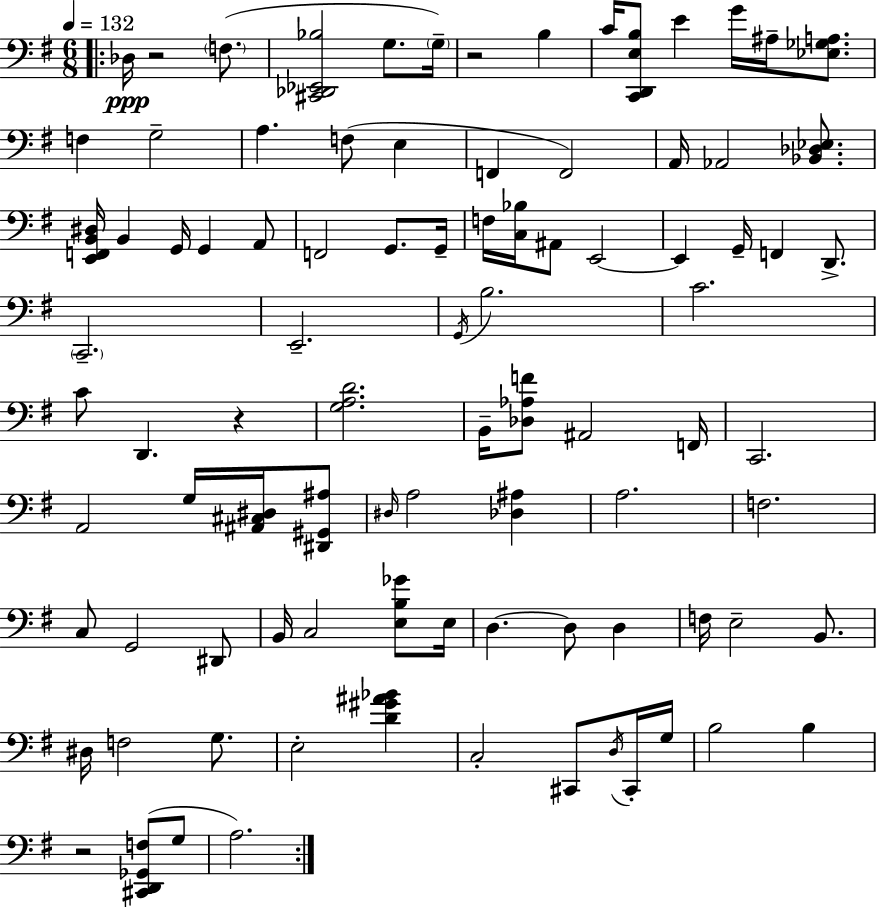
Db3/s R/h F3/e. [C#2,Db2,Eb2,Bb3]/h G3/e. G3/s R/h B3/q C4/s [C2,D2,E3,B3]/e E4/q G4/s A#3/s [Eb3,Gb3,A3]/e. F3/q G3/h A3/q. F3/e E3/q F2/q F2/h A2/s Ab2/h [Bb2,Db3,Eb3]/e. [E2,F2,B2,D#3]/s B2/q G2/s G2/q A2/e F2/h G2/e. G2/s F3/s [C3,Bb3]/s A#2/e E2/h E2/q G2/s F2/q D2/e. C2/h. E2/h. {G2/s} B3/h. C4/h. C4/e D2/q. R/q [G3,A3,D4]/h. B2/s [Db3,Ab3,F4]/e A#2/h F2/s C2/h. A2/h G3/s [A#2,C#3,D#3]/s [D#2,G#2,A#3]/e {D#3/s} A3/h [Db3,A#3]/q A3/h. F3/h. C3/e G2/h D#2/e B2/s C3/h [E3,B3,Gb4]/e E3/s D3/q. D3/e D3/q F3/s E3/h B2/e. D#3/s F3/h G3/e. E3/h [D4,G#4,A#4,Bb4]/q C3/h C#2/e {D3/s} C#2/s G3/s B3/h B3/q R/h [C#2,D2,Gb2,F3]/e G3/e A3/h.